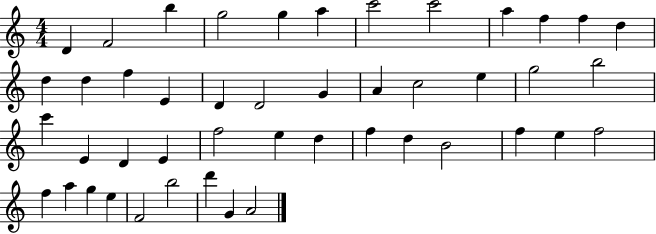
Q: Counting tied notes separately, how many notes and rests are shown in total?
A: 46